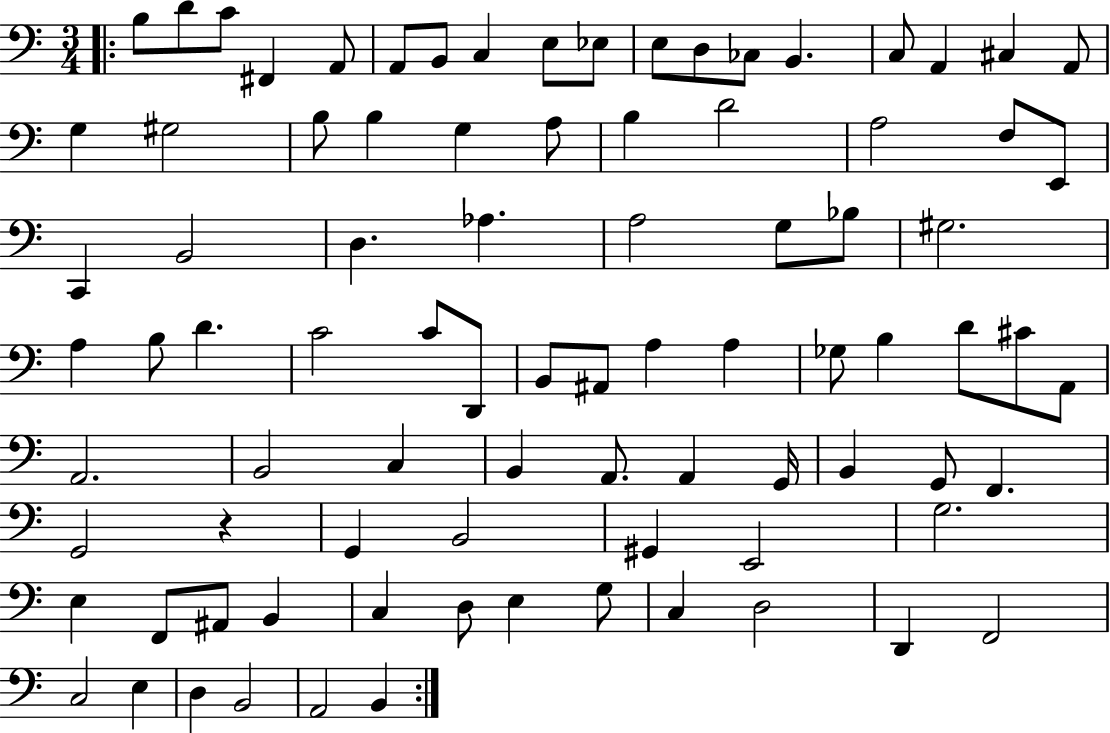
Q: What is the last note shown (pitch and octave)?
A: B2